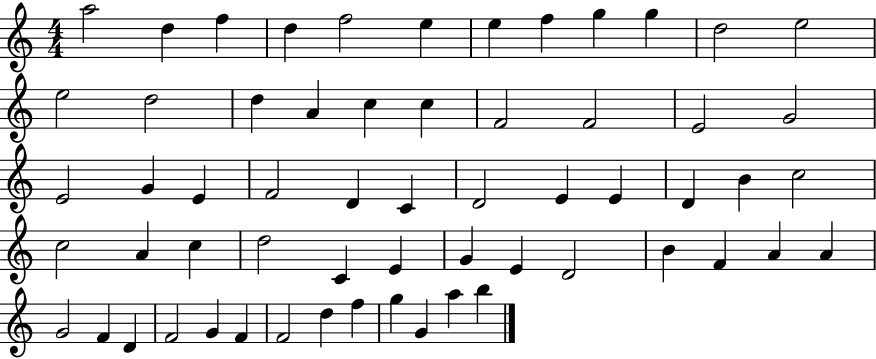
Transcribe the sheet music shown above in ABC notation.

X:1
T:
M:4/4
L:1/8
K:C
a4 d2 f2 | d2 f4 e2 | e2 f2 g2 g2 | d4 e4 |
e4 d4 | d2 A2 c2 c2 | F4 F4 | E4 G4 |
E4 G2 E2 | F4 D2 C2 | D4 E2 E2 | D2 B2 c4 |
c4 A2 c2 | d4 C2 E2 | G2 E2 D4 | B2 F2 A2 A2 |
G4 F2 D2 | F4 G2 F2 | F4 d2 f2 | g2 G2 a2 b2 |]